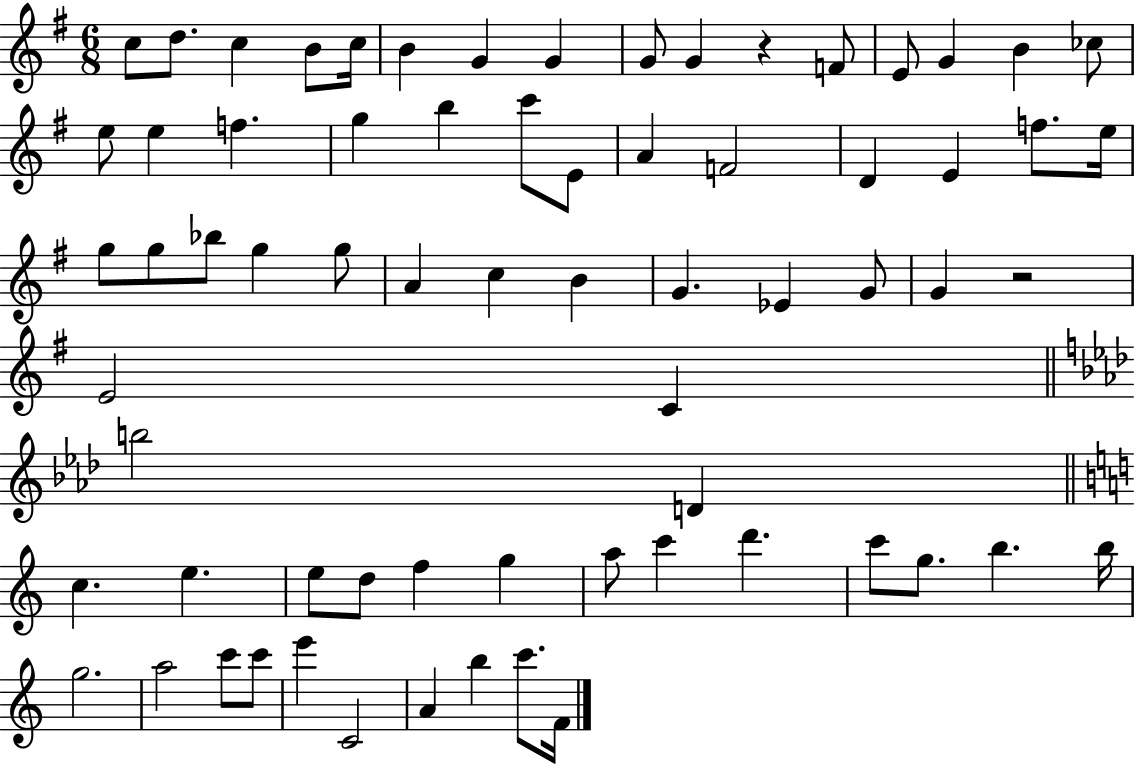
{
  \clef treble
  \numericTimeSignature
  \time 6/8
  \key g \major
  c''8 d''8. c''4 b'8 c''16 | b'4 g'4 g'4 | g'8 g'4 r4 f'8 | e'8 g'4 b'4 ces''8 | \break e''8 e''4 f''4. | g''4 b''4 c'''8 e'8 | a'4 f'2 | d'4 e'4 f''8. e''16 | \break g''8 g''8 bes''8 g''4 g''8 | a'4 c''4 b'4 | g'4. ees'4 g'8 | g'4 r2 | \break e'2 c'4 | \bar "||" \break \key aes \major b''2 d'4 | \bar "||" \break \key a \minor c''4. e''4. | e''8 d''8 f''4 g''4 | a''8 c'''4 d'''4. | c'''8 g''8. b''4. b''16 | \break g''2. | a''2 c'''8 c'''8 | e'''4 c'2 | a'4 b''4 c'''8. f'16 | \break \bar "|."
}